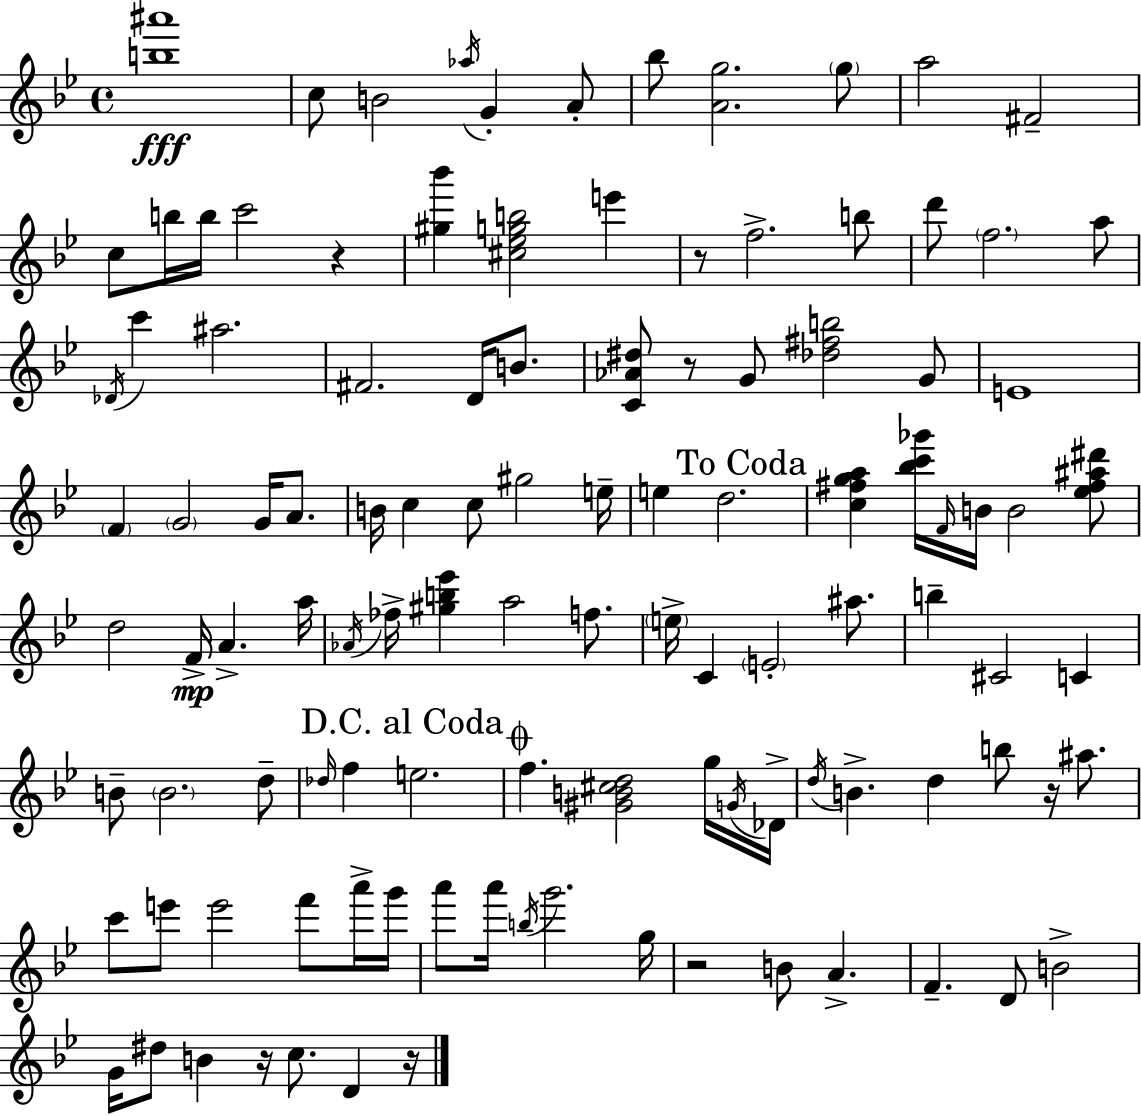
{
  \clef treble
  \time 4/4
  \defaultTimeSignature
  \key bes \major
  <b'' ais'''>1\fff | c''8 b'2 \acciaccatura { aes''16 } g'4-. a'8-. | bes''8 <a' g''>2. \parenthesize g''8 | a''2 fis'2-- | \break c''8 b''16 b''16 c'''2 r4 | <gis'' bes'''>4 <cis'' ees'' g'' b''>2 e'''4 | r8 f''2.-> b''8 | d'''8 \parenthesize f''2. a''8 | \break \acciaccatura { des'16 } c'''4 ais''2. | fis'2. d'16 b'8. | <c' aes' dis''>8 r8 g'8 <des'' fis'' b''>2 g'8 | e'1 | \break \parenthesize f'4 \parenthesize g'2 g'16 a'8. | b'16 c''4 c''8 gis''2 e''16-- | e''4 d''2. | \once \override Score.RehearsalMark.break-visibility = #begin-of-line-invisible \once \override Score.RehearsalMark.self-alignment-X = #RIGHT \mark "To Coda" <c'' fis'' g'' a''>4 <bes'' c''' ges'''>16 \grace { f'16 } b'16 b'2 <ees'' fis'' ais'' dis'''>8 | \break d''2 f'16->\mp a'4.-> a''16 | \acciaccatura { aes'16 } fes''16-> <gis'' b'' ees'''>4 a''2 f''8. | \parenthesize e''16-> c'4 \parenthesize e'2-. ais''8. | b''4-- cis'2 c'4 | \break b'8-- \parenthesize b'2. d''8-- | \grace { des''16 } f''4 e''2. | \once \override Score.RehearsalMark.break-visibility = #begin-of-line-invisible \once \override Score.RehearsalMark.self-alignment-X = #RIGHT \mark "D.C. al Coda" <>^\markup { \musicglyph "scripts.coda" } f''4. <gis' b' cis'' d''>2 g''16 \acciaccatura { g'16 } des'16-> | \acciaccatura { d''16 } b'4.-> d''4 b''8 r16 ais''8. | \break c'''8 e'''8 e'''2 f'''8 a'''16-> g'''16 | a'''8 a'''16 \acciaccatura { b''16 } g'''2. g''16 | r2 b'8 a'4.-> | f'4.-- d'8 b'2-> | \break g'16 dis''8 b'4 r16 c''8. d'4 r16 | \bar "|."
}